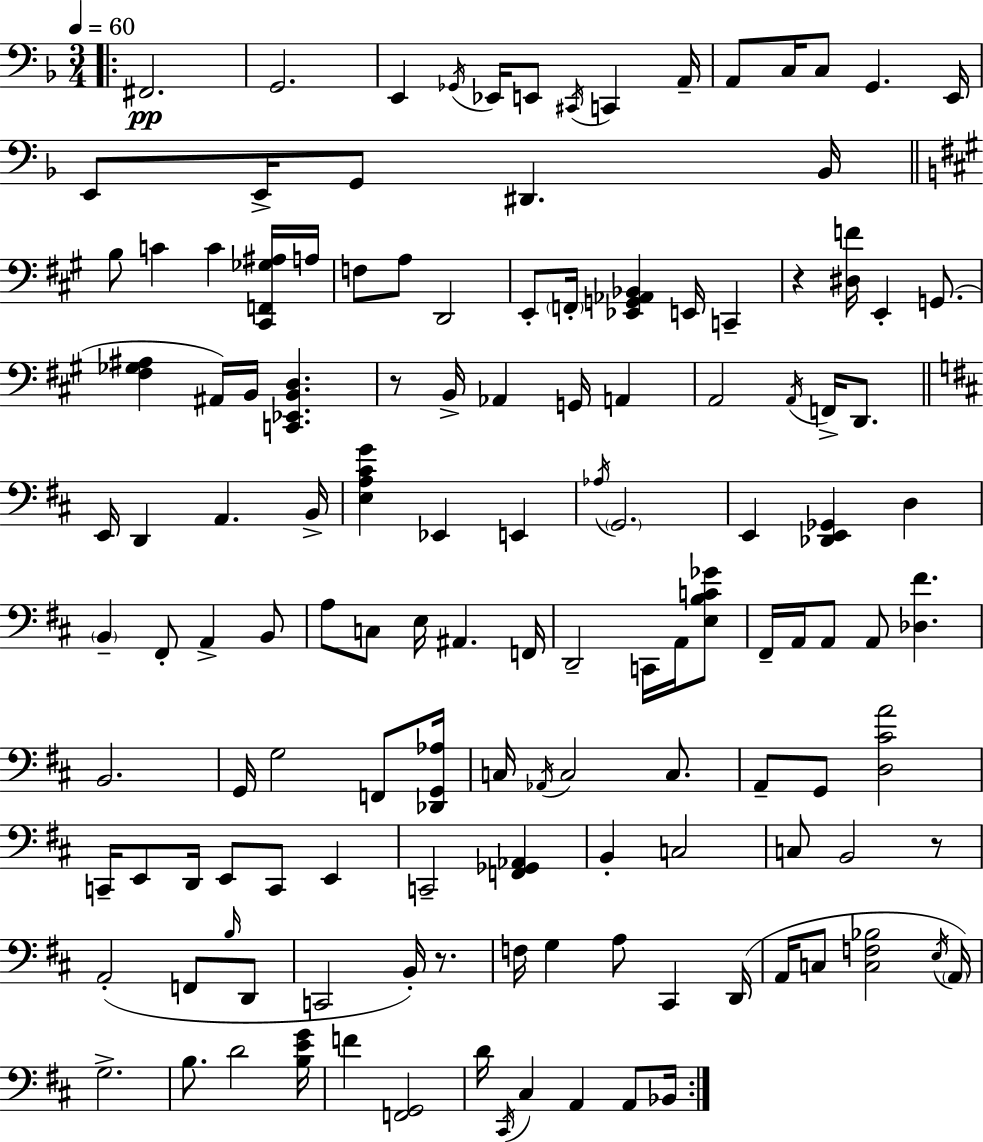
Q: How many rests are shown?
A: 4